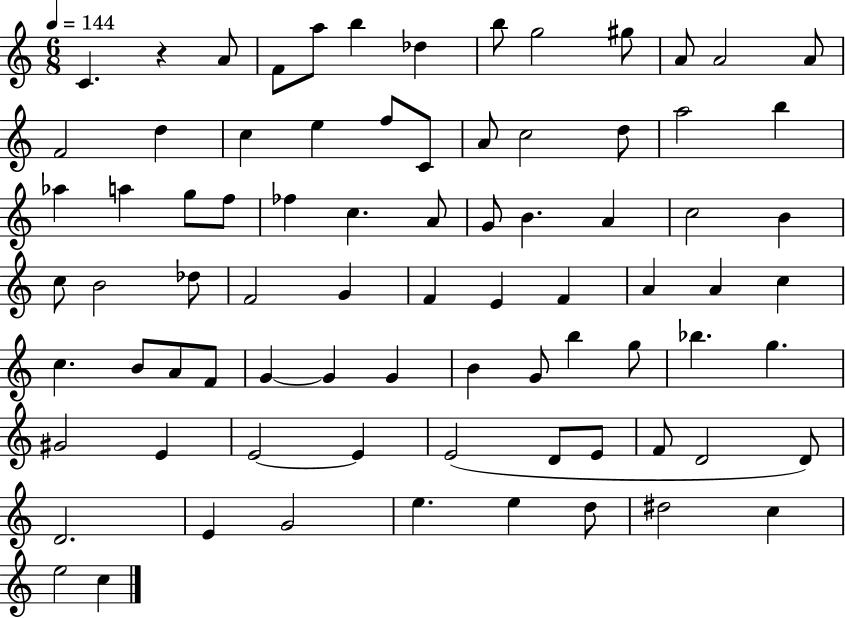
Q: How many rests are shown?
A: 1